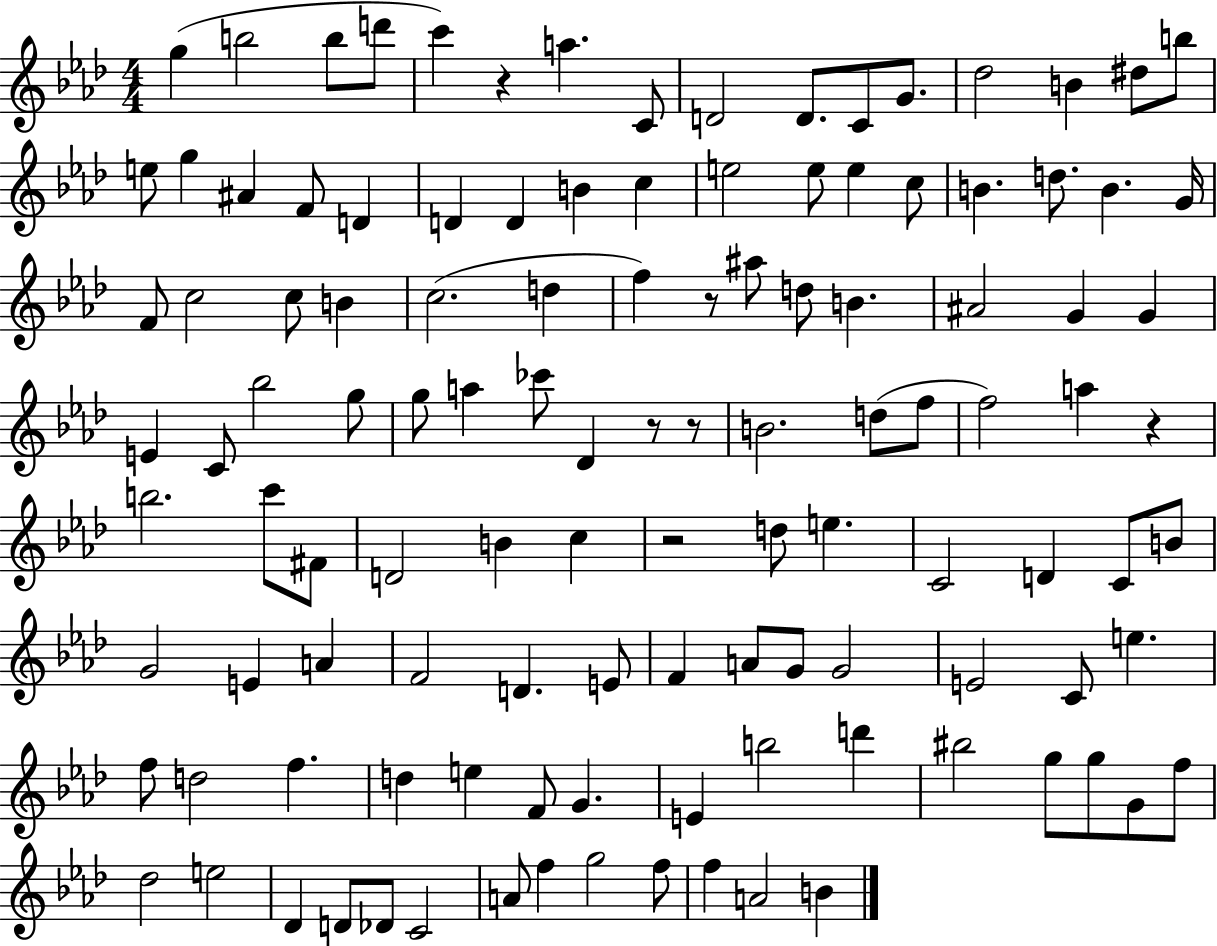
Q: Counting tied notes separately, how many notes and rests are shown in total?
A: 117